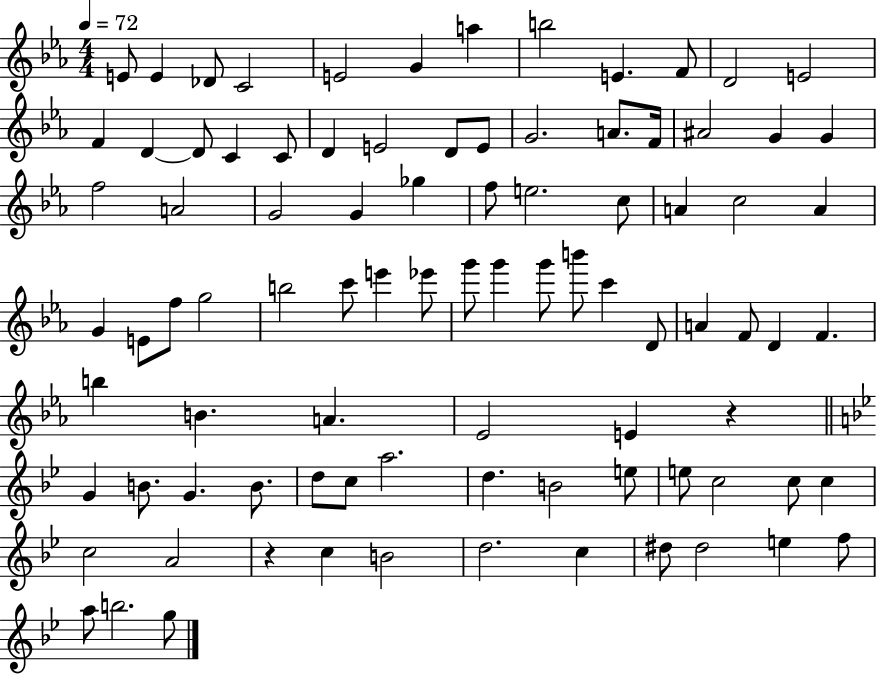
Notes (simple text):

E4/e E4/q Db4/e C4/h E4/h G4/q A5/q B5/h E4/q. F4/e D4/h E4/h F4/q D4/q D4/e C4/q C4/e D4/q E4/h D4/e E4/e G4/h. A4/e. F4/s A#4/h G4/q G4/q F5/h A4/h G4/h G4/q Gb5/q F5/e E5/h. C5/e A4/q C5/h A4/q G4/q E4/e F5/e G5/h B5/h C6/e E6/q Eb6/e G6/e G6/q G6/e B6/e C6/q D4/e A4/q F4/e D4/q F4/q. B5/q B4/q. A4/q. Eb4/h E4/q R/q G4/q B4/e. G4/q. B4/e. D5/e C5/e A5/h. D5/q. B4/h E5/e E5/e C5/h C5/e C5/q C5/h A4/h R/q C5/q B4/h D5/h. C5/q D#5/e D#5/h E5/q F5/e A5/e B5/h. G5/e